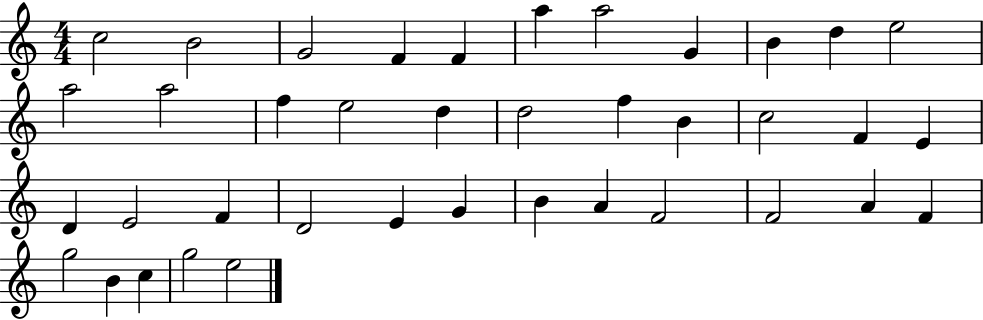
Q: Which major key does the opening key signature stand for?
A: C major